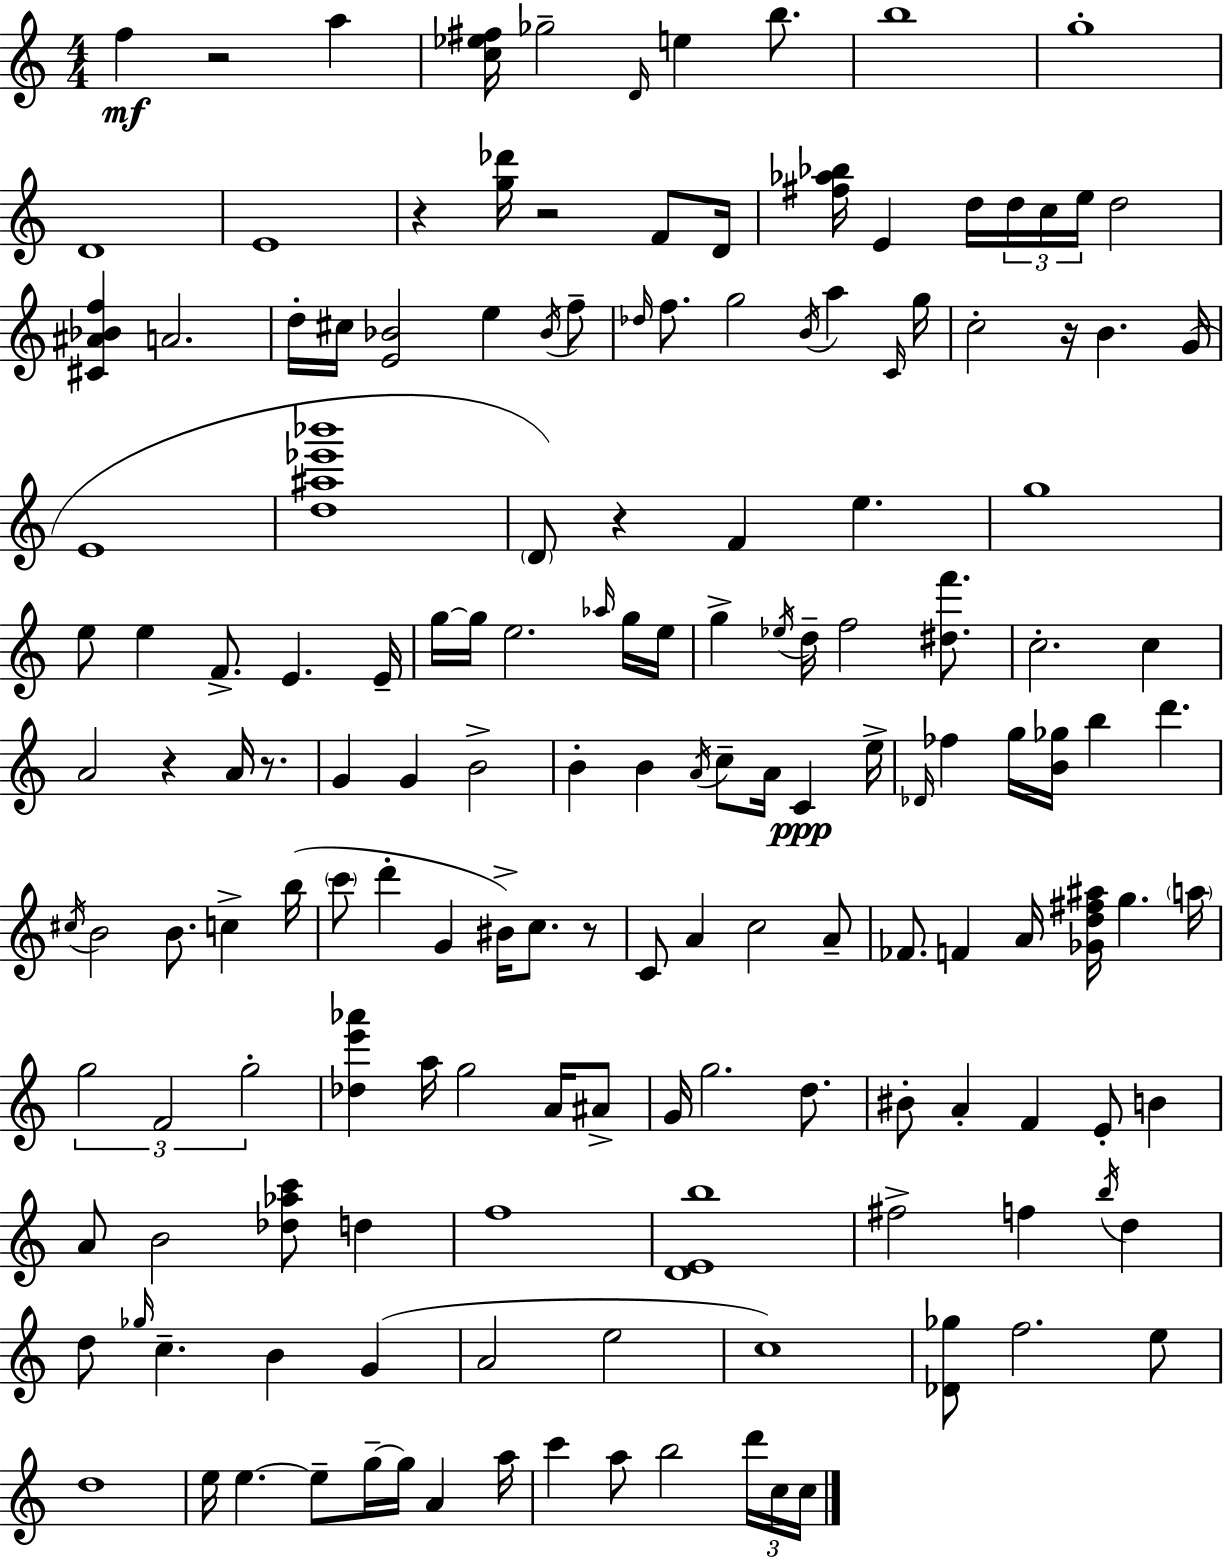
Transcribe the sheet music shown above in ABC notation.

X:1
T:
M:4/4
L:1/8
K:C
!mf!f2 z4 a2 | [c_e^f]/2 !tenuto!_g4 {D/2} =e2 b3/2 | b8 | .g8 |
D8 | E8 | z2 [g_d']/2 z4 F =D/2 | [^f_a_b]/2 E2 d/2 (3d/2 c/2 e/2 d4 |
[^C^A_Bf]2 =A6 | .d/2 ^c/2 [E_B]4 e2 {/_B/2} !tenuto!f | {_d/2} f3/2 g4 {/B/2} a2 {C/2} g/2 | .c4 z/2 B3 (G/2 |
E8 | [d^a_e'_b']8 | D) z2 F2 e3 | g8 |
e e2 !accent!F3/2 E3 !tenuto!E/2 | g/2- g/2 e6 {_a/2} g/2 e/2 | !accent!g2 {/_e/2} !tenuto!d/2 f4 [^df']3/2 | .c6 c2 |
A4 z2 A/2 z3/2 | G2 G2 !accent!B4 | .B2 B2 {/A/2} !tenuto!c A/2 !ppp!C2 !accent!e/2 | {_D/2} _f2 g/2 [B_g]/2 b2 =d'3 |
{/^c/2} B4 B3/2 !accent!=c2 (b/2 | c' .d'2 G2 !accent!^B/2) c3/2 z | C A2 c4 !tenuto!A | _F3/2 =F2 A/2 [_Gd^f^a]/2 =g3 =a/2 |
(3g4 F4 .g4 | [_de'_a']2 =a/2 g4 =A/2 !accent!^A | G/2 g6 d3/2 | .^B .A2 F2 .E =B2 |
A B4 [_d_ac'] =d2 | f8 | [DEb]8 | !accent!^f4 =f2 {/b/2} d2 |
d {_g/2} !tenuto!c3 B2 (=G2 | A4 e4 | c8) | [_D_g] f6 e |
d8 | e/2 e3- !tenuto!e !tenuto!g/2- g/2 A2 a/2 | c'2 a b4 (3d'/2 c/2 c/2 |]